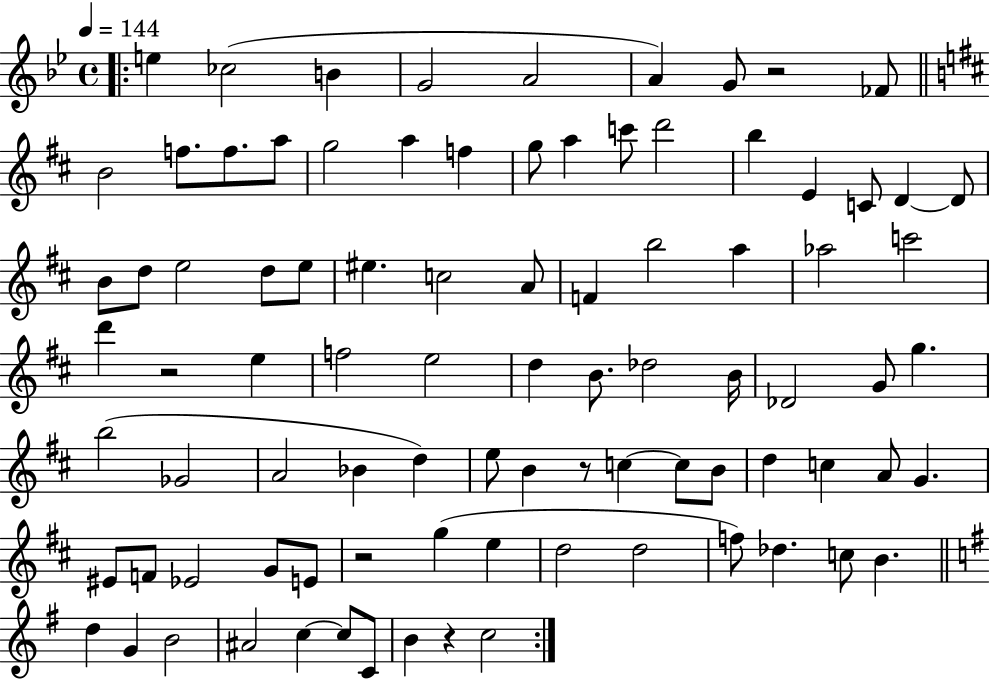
X:1
T:
M:C
L:1/8
Q:1/4=144
K:Bb
|: =e2 (_c4 =B2 | G4 A4 | A2) G z4 _F ||
K:D
B4 =f3/2 =f3/2 a | g4 a2 =f2 | g a2 =c' d'4 | b2 E2 =C D2- D |
B d e4 d e | ^e3 =c4 A | =F2 b4 a2 | _a4 =c'4 |
d'2 z4 e2 | =f4 e4 | d2 B3/2 _d4 B/2 | _D4 G g3 |
(b4 _G4 | A4 _B2 d2) | e B2 z =c2- =c B | d2 =c2 A G3 |
^E =F _E4 G =E | z4 (g2 e2 | d4 d4 | =f) _d3 =c B3 ||
K:Em
d2 G2 B4 | ^A4 c2- c C | B2 z2 c4 :|